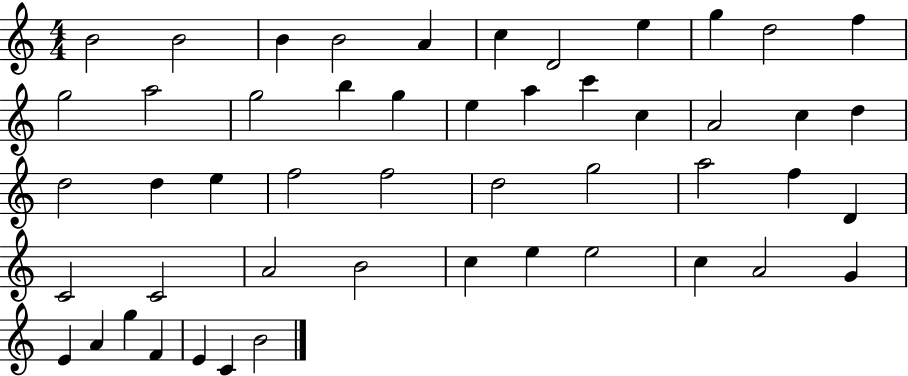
{
  \clef treble
  \numericTimeSignature
  \time 4/4
  \key c \major
  b'2 b'2 | b'4 b'2 a'4 | c''4 d'2 e''4 | g''4 d''2 f''4 | \break g''2 a''2 | g''2 b''4 g''4 | e''4 a''4 c'''4 c''4 | a'2 c''4 d''4 | \break d''2 d''4 e''4 | f''2 f''2 | d''2 g''2 | a''2 f''4 d'4 | \break c'2 c'2 | a'2 b'2 | c''4 e''4 e''2 | c''4 a'2 g'4 | \break e'4 a'4 g''4 f'4 | e'4 c'4 b'2 | \bar "|."
}